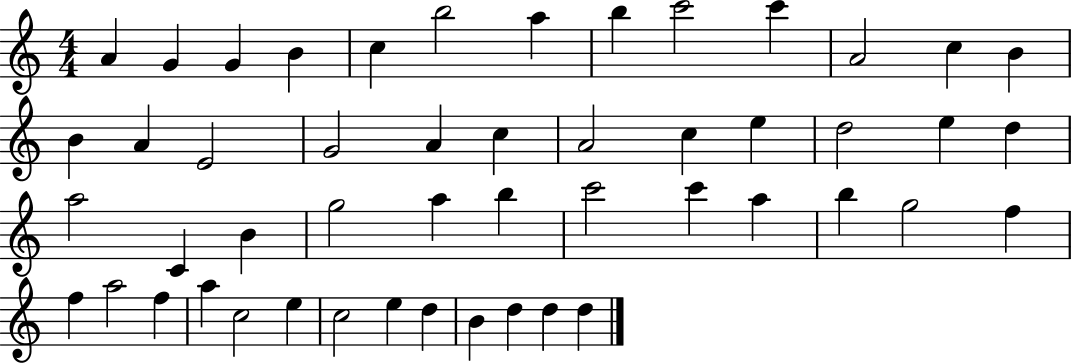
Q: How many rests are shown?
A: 0